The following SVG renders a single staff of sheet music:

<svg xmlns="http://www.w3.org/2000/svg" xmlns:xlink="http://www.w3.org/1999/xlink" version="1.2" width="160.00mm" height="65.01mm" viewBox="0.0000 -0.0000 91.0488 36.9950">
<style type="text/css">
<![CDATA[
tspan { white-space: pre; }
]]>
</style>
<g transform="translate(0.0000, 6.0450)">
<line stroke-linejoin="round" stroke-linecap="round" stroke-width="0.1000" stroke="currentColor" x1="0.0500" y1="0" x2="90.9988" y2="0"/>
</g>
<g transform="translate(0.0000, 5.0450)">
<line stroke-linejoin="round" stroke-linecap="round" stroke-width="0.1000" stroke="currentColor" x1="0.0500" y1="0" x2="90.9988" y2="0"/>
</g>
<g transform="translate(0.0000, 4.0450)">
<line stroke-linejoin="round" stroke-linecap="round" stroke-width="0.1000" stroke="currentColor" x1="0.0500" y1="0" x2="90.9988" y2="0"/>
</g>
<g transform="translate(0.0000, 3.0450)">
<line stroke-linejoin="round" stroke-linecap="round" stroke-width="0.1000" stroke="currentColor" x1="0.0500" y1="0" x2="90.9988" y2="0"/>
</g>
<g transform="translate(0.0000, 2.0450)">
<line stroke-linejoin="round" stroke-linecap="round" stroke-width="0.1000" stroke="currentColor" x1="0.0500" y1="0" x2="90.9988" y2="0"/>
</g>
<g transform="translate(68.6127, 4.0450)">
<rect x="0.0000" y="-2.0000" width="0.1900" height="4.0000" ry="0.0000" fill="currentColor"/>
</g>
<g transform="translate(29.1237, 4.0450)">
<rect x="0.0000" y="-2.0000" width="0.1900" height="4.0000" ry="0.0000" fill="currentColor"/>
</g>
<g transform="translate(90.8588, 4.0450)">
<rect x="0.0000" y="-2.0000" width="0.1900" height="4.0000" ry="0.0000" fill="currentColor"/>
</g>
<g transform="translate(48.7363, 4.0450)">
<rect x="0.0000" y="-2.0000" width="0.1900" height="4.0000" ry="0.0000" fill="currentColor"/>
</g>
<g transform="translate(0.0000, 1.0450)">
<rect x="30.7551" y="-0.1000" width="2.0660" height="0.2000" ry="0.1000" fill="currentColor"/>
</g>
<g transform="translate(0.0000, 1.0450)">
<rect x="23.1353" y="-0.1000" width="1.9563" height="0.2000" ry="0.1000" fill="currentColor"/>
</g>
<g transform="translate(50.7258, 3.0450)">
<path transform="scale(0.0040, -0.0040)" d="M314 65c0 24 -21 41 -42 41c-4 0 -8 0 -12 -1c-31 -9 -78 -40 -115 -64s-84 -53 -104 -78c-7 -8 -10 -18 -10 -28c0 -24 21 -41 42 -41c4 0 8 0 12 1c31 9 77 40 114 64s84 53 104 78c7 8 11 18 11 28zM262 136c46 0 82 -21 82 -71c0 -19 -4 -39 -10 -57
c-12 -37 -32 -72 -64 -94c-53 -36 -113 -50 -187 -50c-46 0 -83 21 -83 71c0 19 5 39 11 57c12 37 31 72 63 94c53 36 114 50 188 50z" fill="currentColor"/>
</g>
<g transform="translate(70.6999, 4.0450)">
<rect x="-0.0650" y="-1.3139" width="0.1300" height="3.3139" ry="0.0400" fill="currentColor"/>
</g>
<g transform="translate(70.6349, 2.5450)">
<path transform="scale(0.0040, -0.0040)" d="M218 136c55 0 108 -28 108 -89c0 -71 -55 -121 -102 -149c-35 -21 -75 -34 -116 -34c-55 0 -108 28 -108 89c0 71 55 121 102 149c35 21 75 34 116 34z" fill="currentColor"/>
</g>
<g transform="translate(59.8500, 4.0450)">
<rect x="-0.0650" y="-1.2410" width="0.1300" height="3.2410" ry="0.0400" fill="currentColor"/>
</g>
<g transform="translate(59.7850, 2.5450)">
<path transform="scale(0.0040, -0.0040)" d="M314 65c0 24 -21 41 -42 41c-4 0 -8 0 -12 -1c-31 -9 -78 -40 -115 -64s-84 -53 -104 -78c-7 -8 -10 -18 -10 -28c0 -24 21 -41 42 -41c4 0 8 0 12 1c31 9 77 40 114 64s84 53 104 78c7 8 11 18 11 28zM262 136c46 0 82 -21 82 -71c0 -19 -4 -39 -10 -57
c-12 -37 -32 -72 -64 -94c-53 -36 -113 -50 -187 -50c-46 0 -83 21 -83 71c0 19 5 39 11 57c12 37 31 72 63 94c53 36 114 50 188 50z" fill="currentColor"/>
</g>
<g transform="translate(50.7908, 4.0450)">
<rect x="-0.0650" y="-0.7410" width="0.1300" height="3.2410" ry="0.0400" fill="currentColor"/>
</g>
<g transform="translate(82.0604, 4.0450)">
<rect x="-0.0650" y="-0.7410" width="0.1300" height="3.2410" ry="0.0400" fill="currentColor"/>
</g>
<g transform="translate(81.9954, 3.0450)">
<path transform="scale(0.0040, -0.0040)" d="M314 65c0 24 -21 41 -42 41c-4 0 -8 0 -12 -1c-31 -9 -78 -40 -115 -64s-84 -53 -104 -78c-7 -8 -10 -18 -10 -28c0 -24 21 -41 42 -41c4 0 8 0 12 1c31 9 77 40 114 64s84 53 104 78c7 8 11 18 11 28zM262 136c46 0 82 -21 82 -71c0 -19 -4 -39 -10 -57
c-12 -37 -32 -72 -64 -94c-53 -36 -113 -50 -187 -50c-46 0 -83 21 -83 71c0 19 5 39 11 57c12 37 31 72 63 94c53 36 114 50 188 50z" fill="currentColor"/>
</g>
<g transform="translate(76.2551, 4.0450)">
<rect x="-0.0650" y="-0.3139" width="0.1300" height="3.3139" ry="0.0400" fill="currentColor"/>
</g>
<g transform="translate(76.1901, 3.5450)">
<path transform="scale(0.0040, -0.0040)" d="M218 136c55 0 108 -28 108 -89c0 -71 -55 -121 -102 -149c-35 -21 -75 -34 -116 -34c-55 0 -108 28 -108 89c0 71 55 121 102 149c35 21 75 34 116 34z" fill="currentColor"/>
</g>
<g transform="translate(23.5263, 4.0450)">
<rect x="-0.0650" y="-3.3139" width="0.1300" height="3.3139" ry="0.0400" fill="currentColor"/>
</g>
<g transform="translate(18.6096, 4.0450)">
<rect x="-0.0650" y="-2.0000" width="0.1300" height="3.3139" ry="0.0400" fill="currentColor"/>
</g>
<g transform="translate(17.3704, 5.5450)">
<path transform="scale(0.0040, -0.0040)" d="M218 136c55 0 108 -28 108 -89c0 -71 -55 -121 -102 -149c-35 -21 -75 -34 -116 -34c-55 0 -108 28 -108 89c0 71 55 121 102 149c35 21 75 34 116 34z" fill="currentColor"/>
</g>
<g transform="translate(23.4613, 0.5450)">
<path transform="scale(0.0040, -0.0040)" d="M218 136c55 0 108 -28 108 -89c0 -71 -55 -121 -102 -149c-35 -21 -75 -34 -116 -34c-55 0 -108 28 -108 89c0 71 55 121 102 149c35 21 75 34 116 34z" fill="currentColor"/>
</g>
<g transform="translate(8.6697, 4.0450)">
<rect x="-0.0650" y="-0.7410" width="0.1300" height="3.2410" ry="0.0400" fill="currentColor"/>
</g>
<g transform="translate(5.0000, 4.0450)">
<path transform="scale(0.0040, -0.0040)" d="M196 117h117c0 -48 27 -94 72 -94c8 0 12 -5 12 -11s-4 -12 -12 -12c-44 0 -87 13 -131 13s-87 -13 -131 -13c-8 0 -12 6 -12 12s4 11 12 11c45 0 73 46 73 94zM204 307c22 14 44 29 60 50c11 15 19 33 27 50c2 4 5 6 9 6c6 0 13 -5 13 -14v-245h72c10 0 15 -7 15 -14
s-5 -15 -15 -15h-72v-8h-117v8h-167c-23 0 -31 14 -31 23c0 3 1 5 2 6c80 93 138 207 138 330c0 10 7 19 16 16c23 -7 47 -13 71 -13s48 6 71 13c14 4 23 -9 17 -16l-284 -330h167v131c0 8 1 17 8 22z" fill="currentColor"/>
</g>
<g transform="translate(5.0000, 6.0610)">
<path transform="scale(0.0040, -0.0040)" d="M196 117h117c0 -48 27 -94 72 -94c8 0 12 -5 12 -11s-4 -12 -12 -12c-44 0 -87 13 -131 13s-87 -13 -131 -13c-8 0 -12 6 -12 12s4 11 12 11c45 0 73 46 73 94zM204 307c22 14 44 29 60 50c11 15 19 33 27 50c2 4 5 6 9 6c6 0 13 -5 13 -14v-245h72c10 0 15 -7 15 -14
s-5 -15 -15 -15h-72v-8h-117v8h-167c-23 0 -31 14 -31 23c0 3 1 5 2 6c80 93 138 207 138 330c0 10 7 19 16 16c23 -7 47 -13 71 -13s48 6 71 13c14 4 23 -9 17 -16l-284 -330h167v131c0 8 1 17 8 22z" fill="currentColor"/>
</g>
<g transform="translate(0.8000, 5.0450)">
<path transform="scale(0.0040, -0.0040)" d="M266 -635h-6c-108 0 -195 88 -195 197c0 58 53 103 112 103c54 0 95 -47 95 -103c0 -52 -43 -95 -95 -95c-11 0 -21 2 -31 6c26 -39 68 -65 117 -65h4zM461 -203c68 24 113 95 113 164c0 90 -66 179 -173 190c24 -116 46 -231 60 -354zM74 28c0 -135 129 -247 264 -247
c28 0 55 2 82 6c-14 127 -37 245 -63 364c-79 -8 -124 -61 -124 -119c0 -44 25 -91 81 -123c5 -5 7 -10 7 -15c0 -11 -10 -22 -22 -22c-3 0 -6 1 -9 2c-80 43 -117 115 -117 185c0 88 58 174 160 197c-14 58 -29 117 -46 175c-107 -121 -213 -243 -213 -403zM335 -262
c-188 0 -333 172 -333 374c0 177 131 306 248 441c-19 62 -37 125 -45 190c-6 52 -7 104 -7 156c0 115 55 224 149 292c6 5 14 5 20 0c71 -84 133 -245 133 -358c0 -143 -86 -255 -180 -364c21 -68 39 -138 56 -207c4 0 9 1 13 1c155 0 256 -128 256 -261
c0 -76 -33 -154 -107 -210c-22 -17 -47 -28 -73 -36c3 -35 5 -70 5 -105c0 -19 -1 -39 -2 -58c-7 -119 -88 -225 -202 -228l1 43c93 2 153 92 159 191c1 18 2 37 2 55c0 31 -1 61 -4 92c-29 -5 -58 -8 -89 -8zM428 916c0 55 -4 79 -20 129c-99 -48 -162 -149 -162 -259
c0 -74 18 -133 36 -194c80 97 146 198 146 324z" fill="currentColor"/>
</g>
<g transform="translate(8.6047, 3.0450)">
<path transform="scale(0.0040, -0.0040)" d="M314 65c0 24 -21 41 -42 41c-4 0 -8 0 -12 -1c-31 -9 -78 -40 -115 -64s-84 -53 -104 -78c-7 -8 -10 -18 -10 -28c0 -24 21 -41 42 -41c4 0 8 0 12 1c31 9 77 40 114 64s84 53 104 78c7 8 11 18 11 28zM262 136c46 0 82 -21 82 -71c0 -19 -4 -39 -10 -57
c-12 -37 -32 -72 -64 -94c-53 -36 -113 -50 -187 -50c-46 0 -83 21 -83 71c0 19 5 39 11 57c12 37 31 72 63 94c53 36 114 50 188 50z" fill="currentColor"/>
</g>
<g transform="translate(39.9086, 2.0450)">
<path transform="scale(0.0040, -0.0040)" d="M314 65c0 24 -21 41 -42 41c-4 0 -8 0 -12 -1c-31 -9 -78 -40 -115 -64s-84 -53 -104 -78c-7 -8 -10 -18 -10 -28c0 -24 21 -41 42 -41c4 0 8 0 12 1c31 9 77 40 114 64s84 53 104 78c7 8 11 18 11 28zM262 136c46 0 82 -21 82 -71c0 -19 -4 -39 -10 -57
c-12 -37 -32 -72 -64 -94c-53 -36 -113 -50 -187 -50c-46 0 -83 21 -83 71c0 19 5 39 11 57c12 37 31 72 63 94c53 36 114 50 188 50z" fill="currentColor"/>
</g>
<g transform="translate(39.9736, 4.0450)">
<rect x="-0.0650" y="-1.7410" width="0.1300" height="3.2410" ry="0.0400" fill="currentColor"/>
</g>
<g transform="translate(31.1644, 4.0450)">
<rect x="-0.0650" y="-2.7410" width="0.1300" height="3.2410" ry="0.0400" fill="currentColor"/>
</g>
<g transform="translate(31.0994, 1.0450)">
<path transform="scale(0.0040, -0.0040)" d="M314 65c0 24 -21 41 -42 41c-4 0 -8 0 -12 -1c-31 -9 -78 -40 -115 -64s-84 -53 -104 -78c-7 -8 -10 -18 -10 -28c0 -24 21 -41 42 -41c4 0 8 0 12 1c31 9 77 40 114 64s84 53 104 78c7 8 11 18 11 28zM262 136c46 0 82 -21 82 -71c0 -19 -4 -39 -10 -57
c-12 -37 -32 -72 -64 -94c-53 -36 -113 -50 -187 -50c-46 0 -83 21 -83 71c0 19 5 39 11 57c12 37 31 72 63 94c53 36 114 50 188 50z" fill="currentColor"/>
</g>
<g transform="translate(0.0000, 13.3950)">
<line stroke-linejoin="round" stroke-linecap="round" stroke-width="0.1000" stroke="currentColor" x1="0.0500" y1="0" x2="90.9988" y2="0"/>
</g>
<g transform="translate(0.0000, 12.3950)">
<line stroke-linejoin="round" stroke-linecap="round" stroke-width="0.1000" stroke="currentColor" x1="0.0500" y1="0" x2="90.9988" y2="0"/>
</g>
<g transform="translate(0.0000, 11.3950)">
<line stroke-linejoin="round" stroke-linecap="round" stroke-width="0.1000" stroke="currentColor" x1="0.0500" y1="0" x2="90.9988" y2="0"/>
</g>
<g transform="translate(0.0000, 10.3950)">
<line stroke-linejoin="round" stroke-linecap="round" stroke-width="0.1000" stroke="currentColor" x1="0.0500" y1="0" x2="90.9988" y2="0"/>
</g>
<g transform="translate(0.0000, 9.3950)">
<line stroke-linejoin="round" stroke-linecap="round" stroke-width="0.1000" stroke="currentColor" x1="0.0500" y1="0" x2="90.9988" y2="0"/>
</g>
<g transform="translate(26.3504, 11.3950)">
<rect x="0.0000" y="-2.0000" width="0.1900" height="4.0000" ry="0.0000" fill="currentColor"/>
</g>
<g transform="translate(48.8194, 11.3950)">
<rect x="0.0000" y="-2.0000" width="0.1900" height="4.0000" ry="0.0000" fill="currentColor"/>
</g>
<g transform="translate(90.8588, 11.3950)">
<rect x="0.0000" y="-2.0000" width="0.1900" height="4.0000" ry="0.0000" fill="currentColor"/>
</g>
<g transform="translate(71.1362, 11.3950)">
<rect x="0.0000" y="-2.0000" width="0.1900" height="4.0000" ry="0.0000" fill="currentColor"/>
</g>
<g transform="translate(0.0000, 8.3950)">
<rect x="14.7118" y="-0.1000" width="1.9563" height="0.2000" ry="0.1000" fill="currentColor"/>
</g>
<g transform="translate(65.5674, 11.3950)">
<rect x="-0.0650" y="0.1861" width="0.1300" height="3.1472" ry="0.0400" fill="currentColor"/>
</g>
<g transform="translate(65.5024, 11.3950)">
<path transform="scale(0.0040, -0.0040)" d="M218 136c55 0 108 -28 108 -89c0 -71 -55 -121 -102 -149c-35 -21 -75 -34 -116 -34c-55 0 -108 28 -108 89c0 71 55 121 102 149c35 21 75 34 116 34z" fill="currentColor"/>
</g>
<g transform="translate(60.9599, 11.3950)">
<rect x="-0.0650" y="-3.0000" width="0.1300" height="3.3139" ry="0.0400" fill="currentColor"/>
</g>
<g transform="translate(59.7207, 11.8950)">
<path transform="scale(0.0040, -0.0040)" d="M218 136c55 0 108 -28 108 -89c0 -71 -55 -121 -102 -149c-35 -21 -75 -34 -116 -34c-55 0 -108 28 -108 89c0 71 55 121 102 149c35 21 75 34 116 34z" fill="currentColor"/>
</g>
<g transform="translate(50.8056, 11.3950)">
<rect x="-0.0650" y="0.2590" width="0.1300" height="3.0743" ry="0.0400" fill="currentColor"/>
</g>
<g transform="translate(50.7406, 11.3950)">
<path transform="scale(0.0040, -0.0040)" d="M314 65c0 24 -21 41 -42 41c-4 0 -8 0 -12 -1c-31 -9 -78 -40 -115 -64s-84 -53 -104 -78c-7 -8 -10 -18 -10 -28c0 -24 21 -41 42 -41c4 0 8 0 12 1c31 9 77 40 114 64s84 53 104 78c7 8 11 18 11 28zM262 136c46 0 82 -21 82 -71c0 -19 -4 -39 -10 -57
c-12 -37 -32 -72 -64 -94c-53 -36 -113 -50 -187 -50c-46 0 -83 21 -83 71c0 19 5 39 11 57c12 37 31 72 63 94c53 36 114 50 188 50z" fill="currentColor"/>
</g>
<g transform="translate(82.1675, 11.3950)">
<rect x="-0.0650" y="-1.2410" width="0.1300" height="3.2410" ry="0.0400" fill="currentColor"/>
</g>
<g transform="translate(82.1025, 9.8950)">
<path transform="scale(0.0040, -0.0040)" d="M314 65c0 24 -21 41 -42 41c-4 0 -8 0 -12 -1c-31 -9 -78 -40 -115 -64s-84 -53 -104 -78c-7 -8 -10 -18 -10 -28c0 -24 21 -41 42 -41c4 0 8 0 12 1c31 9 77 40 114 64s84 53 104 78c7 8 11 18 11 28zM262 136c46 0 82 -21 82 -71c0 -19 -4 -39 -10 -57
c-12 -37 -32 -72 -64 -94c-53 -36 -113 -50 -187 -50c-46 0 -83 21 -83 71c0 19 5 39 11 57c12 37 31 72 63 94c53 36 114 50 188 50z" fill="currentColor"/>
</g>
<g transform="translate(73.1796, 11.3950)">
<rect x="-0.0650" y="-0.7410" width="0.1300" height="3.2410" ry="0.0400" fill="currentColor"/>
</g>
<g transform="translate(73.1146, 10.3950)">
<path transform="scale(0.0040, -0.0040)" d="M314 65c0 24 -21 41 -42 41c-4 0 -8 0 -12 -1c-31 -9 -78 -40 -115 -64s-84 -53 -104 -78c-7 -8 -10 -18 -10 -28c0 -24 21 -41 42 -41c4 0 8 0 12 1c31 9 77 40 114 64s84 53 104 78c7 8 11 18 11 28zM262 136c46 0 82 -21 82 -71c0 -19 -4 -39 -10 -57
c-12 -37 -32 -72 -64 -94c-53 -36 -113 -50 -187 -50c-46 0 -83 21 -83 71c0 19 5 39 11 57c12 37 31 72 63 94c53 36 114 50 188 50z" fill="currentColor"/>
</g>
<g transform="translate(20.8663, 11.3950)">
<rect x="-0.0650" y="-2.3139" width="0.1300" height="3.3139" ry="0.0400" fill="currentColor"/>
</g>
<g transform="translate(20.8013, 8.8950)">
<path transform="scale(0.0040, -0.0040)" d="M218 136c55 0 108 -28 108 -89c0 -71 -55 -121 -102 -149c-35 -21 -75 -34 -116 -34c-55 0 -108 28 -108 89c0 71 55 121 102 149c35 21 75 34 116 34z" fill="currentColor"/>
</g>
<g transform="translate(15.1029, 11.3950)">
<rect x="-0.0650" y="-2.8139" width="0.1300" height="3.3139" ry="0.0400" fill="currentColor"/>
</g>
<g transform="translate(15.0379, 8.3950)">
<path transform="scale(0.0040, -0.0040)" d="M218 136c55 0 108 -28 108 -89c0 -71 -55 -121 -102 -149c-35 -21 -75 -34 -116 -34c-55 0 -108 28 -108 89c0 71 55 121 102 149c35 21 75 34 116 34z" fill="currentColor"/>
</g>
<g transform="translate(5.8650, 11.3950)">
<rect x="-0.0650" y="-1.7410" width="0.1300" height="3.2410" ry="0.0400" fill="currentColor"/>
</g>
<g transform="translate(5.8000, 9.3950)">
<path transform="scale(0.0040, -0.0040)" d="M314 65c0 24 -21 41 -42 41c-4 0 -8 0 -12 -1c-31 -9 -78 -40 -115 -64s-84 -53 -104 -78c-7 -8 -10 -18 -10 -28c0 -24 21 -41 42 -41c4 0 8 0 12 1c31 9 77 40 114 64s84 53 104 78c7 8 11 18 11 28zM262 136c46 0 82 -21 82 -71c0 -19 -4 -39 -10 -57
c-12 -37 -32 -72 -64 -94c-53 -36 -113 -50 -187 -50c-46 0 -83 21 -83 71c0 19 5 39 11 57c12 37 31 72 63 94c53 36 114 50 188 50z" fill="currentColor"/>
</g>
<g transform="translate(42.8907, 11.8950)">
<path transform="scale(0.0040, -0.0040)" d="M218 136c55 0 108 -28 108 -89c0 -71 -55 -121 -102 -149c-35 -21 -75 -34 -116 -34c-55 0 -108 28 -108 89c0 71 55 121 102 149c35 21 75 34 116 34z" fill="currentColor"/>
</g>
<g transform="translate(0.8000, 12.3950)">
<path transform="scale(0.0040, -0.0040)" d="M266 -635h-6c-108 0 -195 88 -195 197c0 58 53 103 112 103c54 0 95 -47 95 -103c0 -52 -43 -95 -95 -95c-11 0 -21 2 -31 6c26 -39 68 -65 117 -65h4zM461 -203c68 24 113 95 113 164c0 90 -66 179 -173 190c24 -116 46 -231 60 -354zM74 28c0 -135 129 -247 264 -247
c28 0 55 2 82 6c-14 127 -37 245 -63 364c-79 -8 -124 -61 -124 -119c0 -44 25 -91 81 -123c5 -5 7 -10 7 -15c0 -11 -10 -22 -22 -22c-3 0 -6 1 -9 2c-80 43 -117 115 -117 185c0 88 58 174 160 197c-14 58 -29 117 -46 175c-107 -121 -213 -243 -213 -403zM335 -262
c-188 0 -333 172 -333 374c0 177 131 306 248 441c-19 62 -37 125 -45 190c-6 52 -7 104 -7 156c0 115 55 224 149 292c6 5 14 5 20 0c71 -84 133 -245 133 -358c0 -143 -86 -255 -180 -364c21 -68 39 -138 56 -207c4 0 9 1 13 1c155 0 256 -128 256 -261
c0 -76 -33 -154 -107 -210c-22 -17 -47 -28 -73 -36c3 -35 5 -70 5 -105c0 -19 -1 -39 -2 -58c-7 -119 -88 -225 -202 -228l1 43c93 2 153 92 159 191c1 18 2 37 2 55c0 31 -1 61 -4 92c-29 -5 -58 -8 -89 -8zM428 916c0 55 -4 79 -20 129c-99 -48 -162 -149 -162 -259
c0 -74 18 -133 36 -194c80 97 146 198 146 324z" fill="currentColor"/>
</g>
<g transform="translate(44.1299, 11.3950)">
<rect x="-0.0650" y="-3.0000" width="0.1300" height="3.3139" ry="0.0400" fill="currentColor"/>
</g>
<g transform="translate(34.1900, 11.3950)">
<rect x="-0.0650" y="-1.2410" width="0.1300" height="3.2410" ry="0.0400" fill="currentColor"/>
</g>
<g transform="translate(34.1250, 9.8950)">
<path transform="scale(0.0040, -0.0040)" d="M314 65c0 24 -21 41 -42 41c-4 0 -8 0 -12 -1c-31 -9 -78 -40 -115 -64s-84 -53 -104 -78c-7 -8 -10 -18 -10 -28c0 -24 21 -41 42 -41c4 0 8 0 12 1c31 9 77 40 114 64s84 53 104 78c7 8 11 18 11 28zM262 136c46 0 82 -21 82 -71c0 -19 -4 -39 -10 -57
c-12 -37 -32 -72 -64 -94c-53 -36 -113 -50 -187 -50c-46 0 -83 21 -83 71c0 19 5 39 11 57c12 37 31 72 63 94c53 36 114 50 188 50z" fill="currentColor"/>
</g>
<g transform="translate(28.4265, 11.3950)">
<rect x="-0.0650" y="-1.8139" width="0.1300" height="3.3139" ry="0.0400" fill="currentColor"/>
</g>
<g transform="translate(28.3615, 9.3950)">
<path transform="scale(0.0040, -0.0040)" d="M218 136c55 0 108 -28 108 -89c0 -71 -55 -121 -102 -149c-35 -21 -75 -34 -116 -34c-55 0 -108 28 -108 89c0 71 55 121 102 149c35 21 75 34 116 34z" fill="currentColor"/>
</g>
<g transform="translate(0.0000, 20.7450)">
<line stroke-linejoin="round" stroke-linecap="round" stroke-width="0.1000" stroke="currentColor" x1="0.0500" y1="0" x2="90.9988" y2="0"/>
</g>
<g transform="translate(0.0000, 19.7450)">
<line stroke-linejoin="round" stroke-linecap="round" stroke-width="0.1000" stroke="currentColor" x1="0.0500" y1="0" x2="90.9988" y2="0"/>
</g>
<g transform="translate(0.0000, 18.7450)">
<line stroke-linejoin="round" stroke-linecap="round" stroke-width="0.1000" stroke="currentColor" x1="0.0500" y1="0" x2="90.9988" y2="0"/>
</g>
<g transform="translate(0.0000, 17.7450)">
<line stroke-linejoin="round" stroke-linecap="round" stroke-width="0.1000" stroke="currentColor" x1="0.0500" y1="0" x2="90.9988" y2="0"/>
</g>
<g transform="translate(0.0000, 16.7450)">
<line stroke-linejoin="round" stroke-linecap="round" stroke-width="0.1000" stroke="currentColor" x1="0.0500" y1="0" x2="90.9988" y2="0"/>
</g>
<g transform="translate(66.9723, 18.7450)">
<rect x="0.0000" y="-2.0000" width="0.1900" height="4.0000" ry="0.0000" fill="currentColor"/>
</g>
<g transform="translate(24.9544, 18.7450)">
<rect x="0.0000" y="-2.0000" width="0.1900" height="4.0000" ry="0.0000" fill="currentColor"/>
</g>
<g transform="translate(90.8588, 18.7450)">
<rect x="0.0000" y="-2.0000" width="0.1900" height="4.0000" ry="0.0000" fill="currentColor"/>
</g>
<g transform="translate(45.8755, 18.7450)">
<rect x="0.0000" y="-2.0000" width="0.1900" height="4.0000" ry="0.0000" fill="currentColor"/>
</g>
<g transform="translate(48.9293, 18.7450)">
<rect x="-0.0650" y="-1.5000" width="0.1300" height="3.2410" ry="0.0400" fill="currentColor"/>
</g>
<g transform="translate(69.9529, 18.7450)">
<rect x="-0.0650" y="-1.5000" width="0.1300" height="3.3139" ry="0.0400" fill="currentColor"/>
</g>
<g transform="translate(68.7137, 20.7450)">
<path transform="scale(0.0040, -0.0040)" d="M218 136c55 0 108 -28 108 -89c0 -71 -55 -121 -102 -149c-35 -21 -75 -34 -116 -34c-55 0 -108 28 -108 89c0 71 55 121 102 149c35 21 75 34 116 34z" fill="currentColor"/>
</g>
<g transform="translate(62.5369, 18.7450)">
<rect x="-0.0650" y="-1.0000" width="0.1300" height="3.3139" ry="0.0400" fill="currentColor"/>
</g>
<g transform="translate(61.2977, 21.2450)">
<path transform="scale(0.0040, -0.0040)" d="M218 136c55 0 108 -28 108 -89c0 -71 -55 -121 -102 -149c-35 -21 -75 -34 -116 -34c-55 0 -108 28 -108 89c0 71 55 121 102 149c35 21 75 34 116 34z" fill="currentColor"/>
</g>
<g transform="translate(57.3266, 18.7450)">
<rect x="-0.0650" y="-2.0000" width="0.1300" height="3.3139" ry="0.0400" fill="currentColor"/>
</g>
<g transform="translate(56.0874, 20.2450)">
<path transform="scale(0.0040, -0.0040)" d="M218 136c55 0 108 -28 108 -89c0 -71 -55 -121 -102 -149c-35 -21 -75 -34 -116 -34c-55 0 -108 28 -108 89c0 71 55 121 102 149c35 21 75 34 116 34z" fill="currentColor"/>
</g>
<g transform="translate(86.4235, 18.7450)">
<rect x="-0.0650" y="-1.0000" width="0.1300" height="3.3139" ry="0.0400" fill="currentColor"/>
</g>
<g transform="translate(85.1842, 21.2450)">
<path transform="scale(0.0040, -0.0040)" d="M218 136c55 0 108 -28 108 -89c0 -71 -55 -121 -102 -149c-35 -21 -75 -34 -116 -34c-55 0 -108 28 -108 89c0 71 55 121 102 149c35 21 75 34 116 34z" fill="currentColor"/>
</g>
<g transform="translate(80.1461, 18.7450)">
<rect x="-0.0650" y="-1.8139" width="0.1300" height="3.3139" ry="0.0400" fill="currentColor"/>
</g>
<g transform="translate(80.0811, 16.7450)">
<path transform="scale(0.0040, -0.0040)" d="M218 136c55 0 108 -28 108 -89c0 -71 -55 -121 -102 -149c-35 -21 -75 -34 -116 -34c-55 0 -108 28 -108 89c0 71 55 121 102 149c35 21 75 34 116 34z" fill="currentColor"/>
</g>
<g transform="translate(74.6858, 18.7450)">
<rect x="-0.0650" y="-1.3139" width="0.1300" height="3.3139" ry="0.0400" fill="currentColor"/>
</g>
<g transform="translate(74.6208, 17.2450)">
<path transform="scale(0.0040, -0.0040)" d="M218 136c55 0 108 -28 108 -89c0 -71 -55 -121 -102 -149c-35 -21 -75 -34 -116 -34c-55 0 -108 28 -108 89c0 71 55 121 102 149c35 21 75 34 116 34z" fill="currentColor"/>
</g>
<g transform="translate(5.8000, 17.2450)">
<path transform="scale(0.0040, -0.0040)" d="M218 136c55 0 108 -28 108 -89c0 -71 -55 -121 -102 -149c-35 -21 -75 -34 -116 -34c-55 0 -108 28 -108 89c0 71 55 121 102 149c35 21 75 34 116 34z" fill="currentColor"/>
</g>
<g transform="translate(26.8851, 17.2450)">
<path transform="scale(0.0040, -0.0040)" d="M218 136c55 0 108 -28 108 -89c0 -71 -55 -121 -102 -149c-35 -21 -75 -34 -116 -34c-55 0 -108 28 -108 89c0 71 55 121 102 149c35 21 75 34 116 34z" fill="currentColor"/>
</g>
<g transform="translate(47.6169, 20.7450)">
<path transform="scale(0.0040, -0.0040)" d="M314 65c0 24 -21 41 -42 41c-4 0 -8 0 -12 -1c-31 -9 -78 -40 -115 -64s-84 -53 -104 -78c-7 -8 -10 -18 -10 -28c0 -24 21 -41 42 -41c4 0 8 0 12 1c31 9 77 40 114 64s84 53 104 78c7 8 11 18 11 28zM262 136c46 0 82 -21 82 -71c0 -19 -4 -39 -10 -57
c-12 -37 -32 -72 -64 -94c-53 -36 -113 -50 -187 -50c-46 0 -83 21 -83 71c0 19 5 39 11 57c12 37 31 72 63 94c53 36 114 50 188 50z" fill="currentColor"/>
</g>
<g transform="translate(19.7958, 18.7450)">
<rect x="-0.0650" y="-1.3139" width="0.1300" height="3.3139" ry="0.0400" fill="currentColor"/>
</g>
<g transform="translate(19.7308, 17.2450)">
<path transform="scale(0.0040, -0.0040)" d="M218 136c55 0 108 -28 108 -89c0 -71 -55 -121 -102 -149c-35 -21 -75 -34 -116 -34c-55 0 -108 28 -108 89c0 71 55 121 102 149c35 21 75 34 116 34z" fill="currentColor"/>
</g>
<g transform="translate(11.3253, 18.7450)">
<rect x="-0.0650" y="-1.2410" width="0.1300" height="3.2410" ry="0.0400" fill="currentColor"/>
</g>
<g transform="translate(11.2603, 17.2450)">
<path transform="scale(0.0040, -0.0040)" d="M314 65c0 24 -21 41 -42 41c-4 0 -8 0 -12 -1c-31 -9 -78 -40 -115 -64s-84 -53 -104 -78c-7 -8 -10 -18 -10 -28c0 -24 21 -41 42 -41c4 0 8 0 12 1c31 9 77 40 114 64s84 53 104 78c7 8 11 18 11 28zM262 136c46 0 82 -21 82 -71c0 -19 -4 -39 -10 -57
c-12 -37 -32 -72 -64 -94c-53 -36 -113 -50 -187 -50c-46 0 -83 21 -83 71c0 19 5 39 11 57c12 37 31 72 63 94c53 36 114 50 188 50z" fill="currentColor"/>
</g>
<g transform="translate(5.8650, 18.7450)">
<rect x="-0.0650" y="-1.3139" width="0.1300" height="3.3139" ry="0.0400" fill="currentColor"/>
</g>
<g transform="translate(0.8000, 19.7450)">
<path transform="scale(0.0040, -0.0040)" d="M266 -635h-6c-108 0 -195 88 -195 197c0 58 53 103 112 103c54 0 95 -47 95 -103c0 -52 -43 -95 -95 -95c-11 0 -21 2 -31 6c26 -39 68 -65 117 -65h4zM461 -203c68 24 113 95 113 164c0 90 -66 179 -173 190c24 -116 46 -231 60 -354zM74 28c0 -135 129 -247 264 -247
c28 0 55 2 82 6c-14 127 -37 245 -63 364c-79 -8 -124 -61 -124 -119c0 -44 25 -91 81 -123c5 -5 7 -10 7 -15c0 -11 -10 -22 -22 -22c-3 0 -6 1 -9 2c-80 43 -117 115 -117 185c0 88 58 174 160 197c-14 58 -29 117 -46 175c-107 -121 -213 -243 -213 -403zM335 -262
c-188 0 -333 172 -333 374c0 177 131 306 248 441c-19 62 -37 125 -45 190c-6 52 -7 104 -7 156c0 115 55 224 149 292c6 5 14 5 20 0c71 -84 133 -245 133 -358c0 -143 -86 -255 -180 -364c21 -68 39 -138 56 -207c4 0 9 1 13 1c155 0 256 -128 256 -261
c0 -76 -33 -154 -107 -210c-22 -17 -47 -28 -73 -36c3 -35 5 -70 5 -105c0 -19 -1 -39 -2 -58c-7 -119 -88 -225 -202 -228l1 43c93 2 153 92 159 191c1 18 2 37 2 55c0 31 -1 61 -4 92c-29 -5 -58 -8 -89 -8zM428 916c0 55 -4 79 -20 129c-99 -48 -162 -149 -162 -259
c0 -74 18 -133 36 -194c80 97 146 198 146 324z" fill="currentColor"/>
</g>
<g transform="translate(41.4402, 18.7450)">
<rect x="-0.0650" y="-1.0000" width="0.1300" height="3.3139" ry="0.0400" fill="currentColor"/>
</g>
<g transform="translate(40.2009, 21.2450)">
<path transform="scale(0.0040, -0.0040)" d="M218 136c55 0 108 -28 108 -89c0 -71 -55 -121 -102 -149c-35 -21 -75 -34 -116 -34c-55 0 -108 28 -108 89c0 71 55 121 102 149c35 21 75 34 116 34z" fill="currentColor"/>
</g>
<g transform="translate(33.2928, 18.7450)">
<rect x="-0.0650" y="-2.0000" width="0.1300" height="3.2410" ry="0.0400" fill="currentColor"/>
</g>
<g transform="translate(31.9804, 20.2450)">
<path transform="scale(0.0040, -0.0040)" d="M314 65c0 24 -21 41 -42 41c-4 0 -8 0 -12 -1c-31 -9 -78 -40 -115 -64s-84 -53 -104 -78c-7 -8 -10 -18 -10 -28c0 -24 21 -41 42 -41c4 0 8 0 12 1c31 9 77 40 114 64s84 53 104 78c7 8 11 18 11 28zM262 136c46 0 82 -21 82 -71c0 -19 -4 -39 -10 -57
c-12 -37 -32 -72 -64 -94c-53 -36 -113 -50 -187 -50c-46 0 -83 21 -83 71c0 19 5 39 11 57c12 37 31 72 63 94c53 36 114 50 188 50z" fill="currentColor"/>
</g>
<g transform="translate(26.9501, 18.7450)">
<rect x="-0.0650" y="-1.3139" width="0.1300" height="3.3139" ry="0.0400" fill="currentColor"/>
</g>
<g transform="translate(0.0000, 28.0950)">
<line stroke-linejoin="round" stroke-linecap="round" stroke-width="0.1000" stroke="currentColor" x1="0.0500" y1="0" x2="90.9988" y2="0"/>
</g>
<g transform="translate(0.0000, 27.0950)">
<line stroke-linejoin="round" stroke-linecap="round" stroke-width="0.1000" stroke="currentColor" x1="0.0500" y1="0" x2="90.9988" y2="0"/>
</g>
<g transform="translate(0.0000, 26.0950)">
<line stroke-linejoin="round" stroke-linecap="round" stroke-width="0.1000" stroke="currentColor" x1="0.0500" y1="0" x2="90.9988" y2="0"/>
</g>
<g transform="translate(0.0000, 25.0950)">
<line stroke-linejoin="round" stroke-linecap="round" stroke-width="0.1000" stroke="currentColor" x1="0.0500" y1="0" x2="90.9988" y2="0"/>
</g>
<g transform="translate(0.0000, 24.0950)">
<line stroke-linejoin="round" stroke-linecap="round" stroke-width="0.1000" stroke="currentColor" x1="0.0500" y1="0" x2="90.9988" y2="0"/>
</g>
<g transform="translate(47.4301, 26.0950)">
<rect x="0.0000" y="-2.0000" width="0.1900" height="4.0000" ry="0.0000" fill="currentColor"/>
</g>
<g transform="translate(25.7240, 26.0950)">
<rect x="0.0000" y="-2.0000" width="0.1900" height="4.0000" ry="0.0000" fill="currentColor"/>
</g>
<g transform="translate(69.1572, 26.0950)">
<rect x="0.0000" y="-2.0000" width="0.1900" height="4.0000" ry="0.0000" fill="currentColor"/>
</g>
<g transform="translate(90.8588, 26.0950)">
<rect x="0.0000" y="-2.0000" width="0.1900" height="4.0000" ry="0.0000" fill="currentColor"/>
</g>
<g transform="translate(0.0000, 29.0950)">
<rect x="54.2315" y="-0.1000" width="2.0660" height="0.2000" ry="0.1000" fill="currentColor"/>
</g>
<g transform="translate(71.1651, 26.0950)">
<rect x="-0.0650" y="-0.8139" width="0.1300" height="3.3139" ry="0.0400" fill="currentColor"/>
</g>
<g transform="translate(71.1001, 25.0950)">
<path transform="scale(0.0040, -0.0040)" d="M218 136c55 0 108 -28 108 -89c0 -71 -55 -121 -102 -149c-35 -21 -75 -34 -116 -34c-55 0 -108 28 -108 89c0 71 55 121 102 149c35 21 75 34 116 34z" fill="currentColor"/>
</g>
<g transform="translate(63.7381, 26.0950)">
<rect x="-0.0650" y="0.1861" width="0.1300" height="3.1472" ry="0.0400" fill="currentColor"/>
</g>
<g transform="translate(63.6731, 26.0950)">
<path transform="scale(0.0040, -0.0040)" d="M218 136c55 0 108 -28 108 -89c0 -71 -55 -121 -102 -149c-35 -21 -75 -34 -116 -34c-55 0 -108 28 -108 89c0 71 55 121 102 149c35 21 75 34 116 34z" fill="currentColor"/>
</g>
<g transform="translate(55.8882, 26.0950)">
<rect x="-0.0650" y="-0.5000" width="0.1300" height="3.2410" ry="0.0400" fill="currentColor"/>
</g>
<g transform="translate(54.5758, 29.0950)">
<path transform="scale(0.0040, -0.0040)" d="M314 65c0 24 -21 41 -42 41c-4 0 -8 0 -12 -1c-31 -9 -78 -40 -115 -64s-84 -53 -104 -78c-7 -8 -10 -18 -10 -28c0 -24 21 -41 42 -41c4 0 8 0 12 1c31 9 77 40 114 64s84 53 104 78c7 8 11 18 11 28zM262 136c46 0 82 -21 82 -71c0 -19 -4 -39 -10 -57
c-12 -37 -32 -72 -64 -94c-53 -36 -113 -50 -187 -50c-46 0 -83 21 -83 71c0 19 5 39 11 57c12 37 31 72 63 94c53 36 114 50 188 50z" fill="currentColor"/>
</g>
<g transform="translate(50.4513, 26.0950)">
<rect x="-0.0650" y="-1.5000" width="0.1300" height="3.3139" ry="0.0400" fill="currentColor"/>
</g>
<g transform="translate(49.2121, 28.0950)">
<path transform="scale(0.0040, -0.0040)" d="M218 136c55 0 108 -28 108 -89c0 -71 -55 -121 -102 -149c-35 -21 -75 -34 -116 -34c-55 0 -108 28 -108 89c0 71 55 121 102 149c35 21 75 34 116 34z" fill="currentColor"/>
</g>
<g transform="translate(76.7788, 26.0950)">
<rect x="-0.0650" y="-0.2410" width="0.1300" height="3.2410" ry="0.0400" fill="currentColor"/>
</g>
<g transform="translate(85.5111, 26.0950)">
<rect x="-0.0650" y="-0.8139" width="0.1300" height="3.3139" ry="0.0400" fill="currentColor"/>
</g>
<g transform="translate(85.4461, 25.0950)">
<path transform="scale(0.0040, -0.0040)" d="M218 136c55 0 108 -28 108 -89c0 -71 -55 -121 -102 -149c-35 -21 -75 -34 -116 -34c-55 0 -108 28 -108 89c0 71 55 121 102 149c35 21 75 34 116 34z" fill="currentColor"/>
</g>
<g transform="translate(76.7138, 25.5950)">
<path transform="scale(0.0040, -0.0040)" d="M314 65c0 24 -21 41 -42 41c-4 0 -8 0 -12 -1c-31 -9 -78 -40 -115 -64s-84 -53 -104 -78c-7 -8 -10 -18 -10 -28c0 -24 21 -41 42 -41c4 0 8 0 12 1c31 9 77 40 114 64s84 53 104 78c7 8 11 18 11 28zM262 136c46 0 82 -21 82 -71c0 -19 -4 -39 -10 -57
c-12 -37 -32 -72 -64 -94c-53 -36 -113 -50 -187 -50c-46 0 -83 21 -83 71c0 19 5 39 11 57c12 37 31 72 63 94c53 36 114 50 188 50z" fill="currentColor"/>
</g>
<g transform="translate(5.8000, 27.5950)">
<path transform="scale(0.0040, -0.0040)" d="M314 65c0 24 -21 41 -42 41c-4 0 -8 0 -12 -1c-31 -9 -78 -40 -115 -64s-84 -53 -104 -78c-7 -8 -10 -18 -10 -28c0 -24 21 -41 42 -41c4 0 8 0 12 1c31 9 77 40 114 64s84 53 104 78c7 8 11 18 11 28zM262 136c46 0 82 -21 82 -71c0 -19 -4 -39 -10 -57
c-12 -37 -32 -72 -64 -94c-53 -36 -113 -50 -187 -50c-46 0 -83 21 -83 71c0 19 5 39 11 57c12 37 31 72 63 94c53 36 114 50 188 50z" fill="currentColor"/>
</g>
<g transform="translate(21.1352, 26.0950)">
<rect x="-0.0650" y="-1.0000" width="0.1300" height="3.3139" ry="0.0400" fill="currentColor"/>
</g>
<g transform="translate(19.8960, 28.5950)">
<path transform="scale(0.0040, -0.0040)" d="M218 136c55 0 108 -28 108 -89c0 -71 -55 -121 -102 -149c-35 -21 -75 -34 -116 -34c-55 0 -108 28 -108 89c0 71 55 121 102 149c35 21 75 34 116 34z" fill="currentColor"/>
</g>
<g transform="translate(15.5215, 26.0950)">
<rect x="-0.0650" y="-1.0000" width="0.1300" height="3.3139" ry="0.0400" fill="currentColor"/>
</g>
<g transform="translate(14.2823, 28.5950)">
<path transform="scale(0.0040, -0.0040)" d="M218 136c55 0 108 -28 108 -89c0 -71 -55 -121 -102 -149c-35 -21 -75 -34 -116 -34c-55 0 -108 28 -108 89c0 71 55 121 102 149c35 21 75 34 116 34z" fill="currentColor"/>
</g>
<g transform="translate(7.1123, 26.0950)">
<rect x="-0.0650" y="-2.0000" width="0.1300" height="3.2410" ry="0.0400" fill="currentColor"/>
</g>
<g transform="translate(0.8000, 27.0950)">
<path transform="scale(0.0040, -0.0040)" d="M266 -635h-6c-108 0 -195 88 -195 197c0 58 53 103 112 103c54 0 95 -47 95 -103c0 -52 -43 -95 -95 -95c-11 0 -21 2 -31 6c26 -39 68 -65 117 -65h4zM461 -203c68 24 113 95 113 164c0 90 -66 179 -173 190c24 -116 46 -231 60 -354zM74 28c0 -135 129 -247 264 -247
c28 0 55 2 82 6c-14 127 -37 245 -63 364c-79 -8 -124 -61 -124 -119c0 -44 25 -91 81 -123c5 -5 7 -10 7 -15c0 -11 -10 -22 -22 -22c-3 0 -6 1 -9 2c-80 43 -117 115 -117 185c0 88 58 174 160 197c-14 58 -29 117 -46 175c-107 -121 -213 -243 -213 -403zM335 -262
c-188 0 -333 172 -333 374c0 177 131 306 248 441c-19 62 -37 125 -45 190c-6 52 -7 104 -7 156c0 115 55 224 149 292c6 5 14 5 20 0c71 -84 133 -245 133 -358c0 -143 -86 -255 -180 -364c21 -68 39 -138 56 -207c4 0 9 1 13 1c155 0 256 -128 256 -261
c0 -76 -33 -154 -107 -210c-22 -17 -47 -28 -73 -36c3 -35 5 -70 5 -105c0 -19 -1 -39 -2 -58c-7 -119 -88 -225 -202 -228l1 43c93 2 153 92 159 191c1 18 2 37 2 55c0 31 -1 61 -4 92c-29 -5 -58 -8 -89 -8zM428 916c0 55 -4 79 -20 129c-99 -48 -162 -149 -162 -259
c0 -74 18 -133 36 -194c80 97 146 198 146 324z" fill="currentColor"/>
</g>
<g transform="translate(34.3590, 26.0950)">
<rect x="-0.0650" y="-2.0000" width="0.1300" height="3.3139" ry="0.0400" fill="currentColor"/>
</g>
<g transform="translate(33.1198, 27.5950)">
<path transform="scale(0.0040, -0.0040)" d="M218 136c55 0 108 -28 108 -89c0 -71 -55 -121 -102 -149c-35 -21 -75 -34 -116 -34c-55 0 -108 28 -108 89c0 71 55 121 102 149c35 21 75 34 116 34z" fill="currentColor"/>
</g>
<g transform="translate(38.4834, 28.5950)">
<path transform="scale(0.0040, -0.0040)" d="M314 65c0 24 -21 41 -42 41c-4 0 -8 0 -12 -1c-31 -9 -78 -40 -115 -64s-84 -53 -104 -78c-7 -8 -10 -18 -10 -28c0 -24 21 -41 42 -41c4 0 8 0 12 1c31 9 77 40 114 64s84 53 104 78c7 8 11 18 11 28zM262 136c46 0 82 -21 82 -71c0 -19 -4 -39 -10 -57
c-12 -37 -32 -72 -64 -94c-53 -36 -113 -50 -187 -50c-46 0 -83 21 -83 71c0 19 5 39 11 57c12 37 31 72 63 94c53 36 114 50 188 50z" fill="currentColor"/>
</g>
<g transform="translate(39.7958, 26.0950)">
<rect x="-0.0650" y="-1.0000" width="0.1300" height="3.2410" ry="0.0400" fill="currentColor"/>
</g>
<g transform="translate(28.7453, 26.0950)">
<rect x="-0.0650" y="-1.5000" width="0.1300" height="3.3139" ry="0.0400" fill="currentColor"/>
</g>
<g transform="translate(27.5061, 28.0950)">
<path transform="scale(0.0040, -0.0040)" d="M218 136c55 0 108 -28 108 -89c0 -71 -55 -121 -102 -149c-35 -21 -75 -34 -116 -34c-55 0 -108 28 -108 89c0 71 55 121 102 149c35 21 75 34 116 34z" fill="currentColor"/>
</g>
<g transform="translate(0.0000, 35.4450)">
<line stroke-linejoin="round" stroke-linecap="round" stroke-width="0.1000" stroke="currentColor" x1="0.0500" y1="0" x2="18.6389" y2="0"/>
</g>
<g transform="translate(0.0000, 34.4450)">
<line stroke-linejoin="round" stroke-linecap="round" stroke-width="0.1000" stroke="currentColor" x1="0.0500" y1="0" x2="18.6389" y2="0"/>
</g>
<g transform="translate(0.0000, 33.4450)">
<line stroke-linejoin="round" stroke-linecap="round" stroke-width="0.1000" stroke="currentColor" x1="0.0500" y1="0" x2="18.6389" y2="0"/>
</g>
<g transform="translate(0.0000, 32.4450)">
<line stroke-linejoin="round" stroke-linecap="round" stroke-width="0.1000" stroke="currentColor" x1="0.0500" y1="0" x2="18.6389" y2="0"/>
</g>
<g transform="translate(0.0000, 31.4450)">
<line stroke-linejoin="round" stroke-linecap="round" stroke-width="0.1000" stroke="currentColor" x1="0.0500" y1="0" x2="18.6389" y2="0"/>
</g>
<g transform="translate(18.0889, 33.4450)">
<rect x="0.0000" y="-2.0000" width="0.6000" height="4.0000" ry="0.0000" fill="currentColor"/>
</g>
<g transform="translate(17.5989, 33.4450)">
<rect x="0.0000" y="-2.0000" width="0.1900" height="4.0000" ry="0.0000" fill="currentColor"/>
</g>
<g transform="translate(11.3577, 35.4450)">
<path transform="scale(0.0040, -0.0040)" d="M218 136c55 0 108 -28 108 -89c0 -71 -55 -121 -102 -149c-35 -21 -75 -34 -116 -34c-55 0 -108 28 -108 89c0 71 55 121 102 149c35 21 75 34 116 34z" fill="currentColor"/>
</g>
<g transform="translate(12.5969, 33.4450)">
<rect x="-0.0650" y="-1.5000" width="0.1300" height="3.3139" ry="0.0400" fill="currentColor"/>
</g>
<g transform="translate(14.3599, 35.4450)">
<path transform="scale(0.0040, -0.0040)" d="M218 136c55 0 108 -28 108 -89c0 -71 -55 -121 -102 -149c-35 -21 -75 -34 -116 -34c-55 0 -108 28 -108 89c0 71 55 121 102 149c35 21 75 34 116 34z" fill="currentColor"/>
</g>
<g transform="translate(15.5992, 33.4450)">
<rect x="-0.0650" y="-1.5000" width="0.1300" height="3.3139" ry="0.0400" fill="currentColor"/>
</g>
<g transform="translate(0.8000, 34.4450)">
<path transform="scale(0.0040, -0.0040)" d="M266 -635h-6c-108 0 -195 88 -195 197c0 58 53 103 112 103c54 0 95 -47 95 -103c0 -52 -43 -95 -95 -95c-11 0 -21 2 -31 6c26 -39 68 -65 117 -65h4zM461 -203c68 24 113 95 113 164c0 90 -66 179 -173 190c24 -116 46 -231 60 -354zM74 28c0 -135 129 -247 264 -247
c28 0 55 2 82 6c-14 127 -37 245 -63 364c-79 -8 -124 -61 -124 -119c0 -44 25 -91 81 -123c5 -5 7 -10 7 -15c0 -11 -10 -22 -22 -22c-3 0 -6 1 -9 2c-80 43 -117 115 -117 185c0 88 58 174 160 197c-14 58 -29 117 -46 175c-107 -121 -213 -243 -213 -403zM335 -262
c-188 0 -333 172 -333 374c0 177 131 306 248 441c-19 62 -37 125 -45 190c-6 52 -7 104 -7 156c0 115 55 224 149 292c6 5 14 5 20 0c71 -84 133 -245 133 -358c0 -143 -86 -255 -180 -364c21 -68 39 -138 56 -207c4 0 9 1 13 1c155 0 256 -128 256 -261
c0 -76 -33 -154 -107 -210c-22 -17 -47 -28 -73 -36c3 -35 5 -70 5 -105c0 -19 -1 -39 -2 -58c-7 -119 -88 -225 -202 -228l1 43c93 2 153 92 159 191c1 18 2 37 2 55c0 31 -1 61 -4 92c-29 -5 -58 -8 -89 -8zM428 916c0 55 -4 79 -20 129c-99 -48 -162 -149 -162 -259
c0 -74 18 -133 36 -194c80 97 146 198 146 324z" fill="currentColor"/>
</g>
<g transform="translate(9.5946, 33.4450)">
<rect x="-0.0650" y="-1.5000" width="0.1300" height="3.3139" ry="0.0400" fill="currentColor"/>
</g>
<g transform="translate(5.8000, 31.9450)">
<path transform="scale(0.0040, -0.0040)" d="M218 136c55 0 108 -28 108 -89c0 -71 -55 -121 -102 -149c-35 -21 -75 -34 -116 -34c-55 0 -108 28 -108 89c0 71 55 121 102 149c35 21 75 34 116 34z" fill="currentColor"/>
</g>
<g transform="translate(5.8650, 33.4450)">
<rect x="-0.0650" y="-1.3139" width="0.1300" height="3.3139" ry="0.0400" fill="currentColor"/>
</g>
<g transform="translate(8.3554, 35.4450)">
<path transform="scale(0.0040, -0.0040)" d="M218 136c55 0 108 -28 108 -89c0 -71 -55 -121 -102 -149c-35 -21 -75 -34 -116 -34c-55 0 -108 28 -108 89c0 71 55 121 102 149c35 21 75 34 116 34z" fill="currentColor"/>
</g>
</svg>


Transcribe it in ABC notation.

X:1
T:
M:4/4
L:1/8
K:C
d4 F2 b2 | a4 f4 | d4 e4 | e2 c2 d4 |
f4 a2 g2 | f2 e4 A2 | B4 A2 B2 | d4 e4 |
e2 e4 e2 | e2 F4 D2 | E4 F2 D2 | E2 e2 f2 D2 |
F4 D2 D2 | E2 F2 D4 | E2 C4 B2 | d2 c4 d2 |
e2 E2 E2 E2 |]